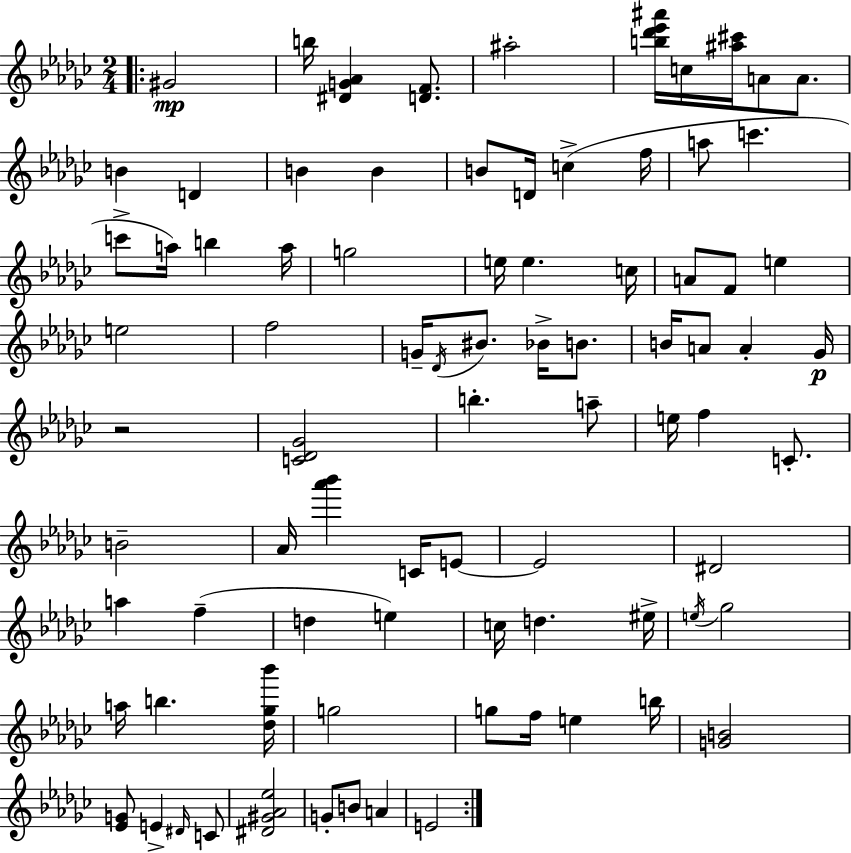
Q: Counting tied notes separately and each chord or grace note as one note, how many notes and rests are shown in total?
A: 83